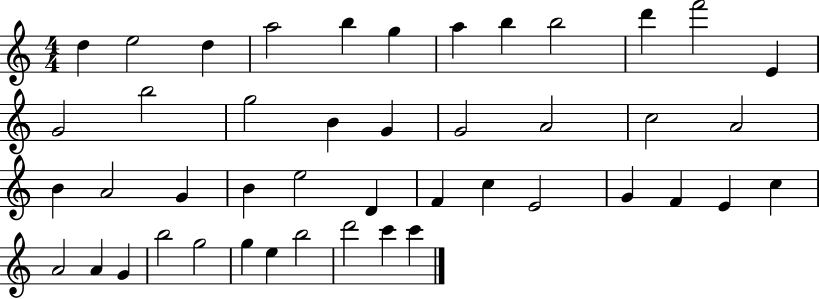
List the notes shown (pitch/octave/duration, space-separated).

D5/q E5/h D5/q A5/h B5/q G5/q A5/q B5/q B5/h D6/q F6/h E4/q G4/h B5/h G5/h B4/q G4/q G4/h A4/h C5/h A4/h B4/q A4/h G4/q B4/q E5/h D4/q F4/q C5/q E4/h G4/q F4/q E4/q C5/q A4/h A4/q G4/q B5/h G5/h G5/q E5/q B5/h D6/h C6/q C6/q